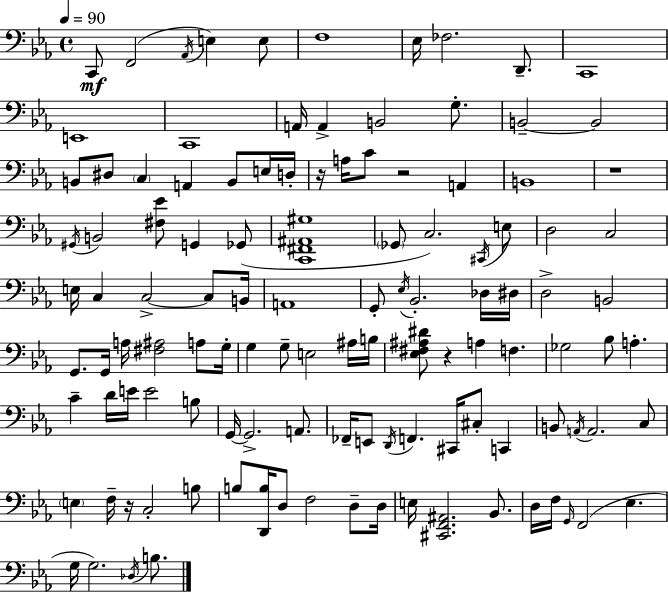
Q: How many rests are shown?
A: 5